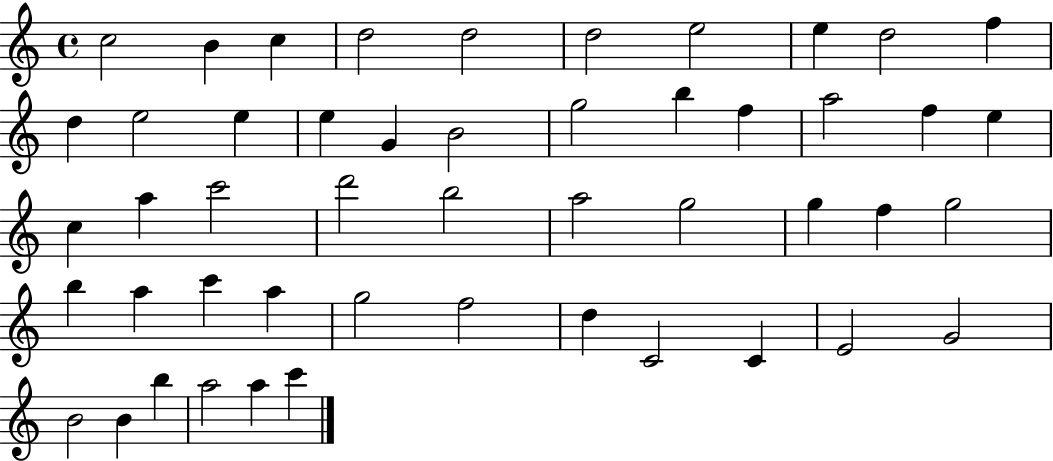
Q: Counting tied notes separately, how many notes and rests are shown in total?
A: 49